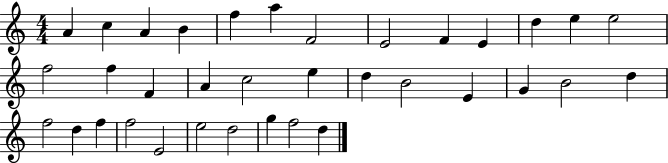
A4/q C5/q A4/q B4/q F5/q A5/q F4/h E4/h F4/q E4/q D5/q E5/q E5/h F5/h F5/q F4/q A4/q C5/h E5/q D5/q B4/h E4/q G4/q B4/h D5/q F5/h D5/q F5/q F5/h E4/h E5/h D5/h G5/q F5/h D5/q